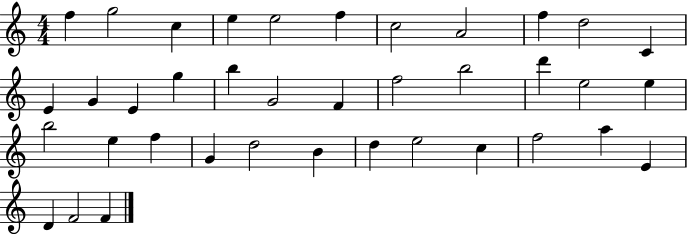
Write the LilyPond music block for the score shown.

{
  \clef treble
  \numericTimeSignature
  \time 4/4
  \key c \major
  f''4 g''2 c''4 | e''4 e''2 f''4 | c''2 a'2 | f''4 d''2 c'4 | \break e'4 g'4 e'4 g''4 | b''4 g'2 f'4 | f''2 b''2 | d'''4 e''2 e''4 | \break b''2 e''4 f''4 | g'4 d''2 b'4 | d''4 e''2 c''4 | f''2 a''4 e'4 | \break d'4 f'2 f'4 | \bar "|."
}